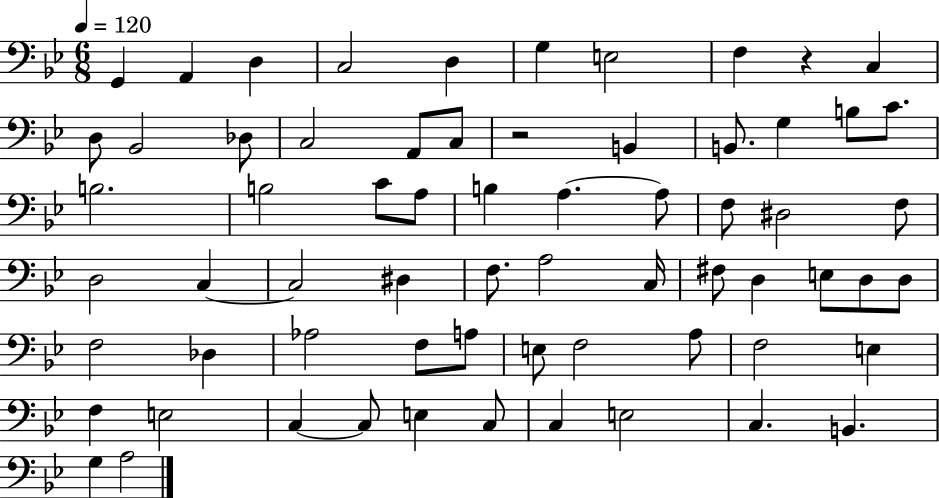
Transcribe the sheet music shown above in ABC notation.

X:1
T:
M:6/8
L:1/8
Q:1/4=120
K:Bb clef=bass
G,,2 A,,2 D,2 | C,4 D,2 | G,2 =E,4 | F,2 z2 C,2 |
D, B,,4 _D, | C,4 A,, C, | z4 =B,,2 | =B,,3/2 G,2 =B, C3/2 |
=B,6 | =B,4 C A, | =B,2 A,3- A, | F, ^D,4 F, |
D,4 C,2- | C,4 ^D,2 | F,3/2 A,4 C,/2 | ^F, D,2 =E, D, D, |
F,4 _D,2 | _A,4 F, =A, | =E, F,4 A, | F,4 =E,2 |
F,2 =E,4 | C,2- C, =E,2 C, | C,2 =E,4 | C,3 =B,,3 |
G,2 A,4 |]